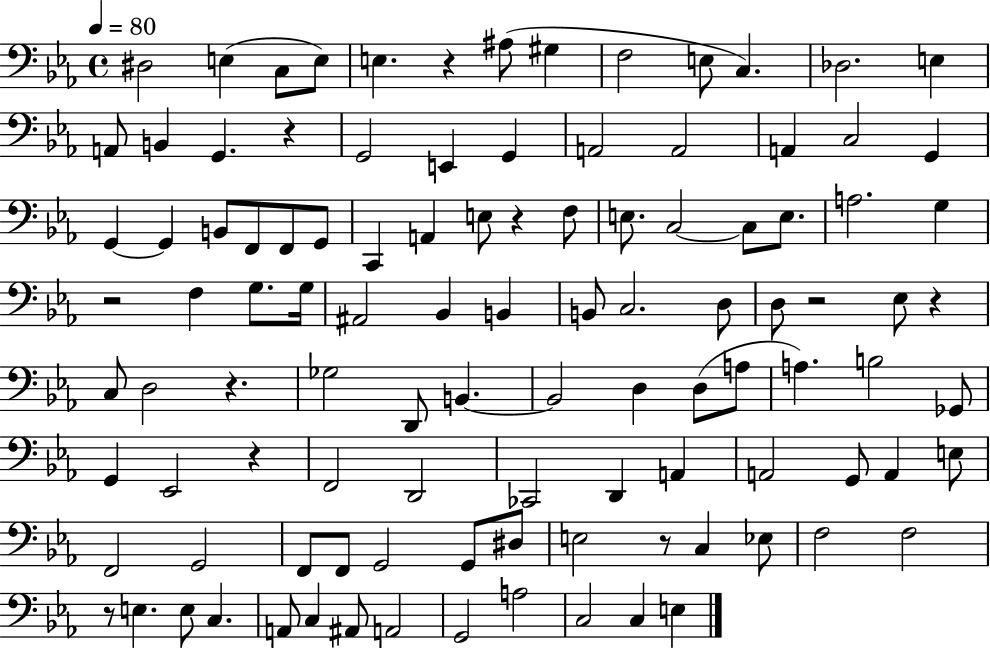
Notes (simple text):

D#3/h E3/q C3/e E3/e E3/q. R/q A#3/e G#3/q F3/h E3/e C3/q. Db3/h. E3/q A2/e B2/q G2/q. R/q G2/h E2/q G2/q A2/h A2/h A2/q C3/h G2/q G2/q G2/q B2/e F2/e F2/e G2/e C2/q A2/q E3/e R/q F3/e E3/e. C3/h C3/e E3/e. A3/h. G3/q R/h F3/q G3/e. G3/s A#2/h Bb2/q B2/q B2/e C3/h. D3/e D3/e R/h Eb3/e R/q C3/e D3/h R/q. Gb3/h D2/e B2/q. B2/h D3/q D3/e A3/e A3/q. B3/h Gb2/e G2/q Eb2/h R/q F2/h D2/h Cb2/h D2/q A2/q A2/h G2/e A2/q E3/e F2/h G2/h F2/e F2/e G2/h G2/e D#3/e E3/h R/e C3/q Eb3/e F3/h F3/h R/e E3/q. E3/e C3/q. A2/e C3/q A#2/e A2/h G2/h A3/h C3/h C3/q E3/q